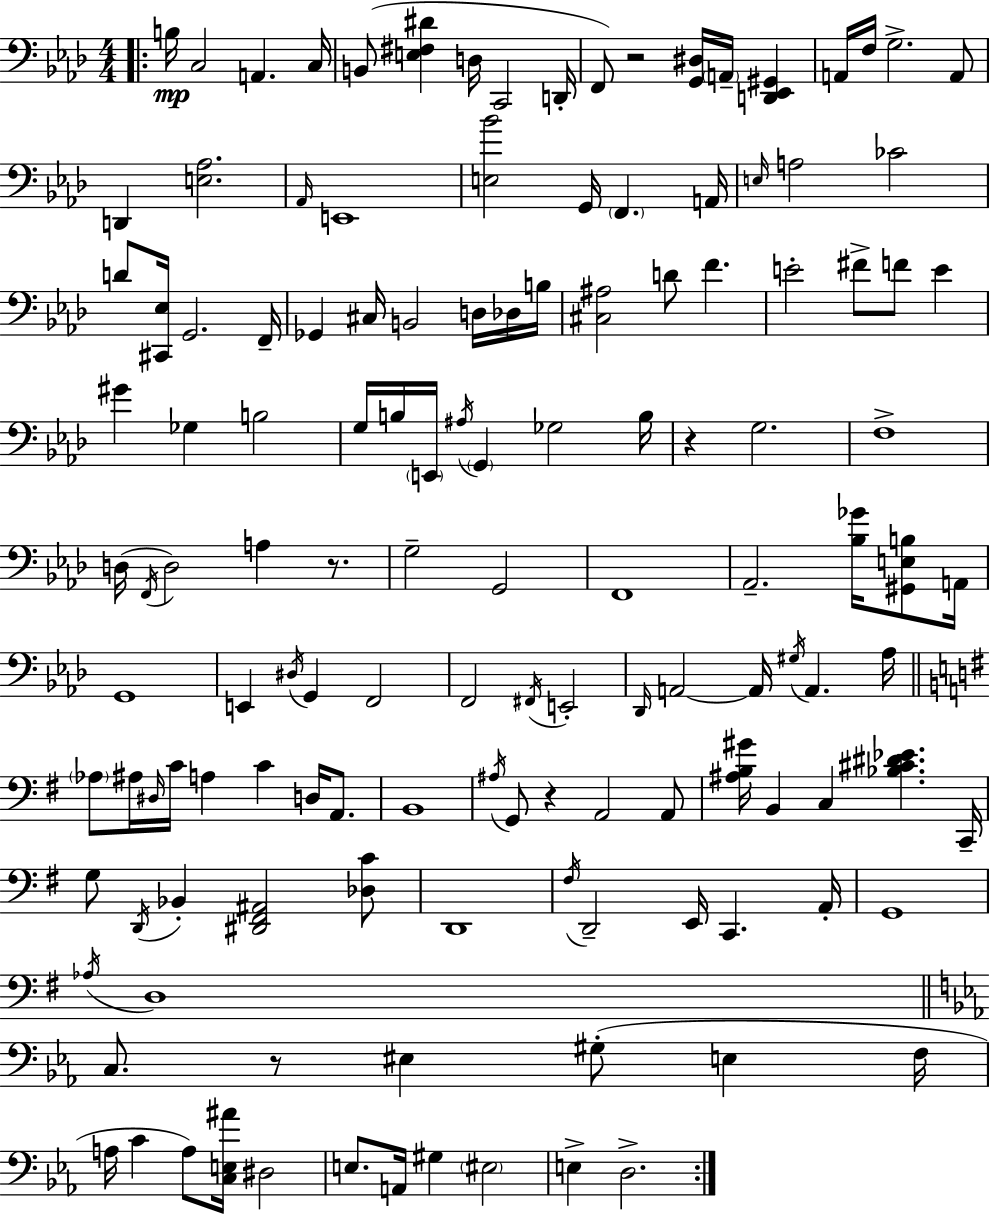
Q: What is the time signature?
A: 4/4